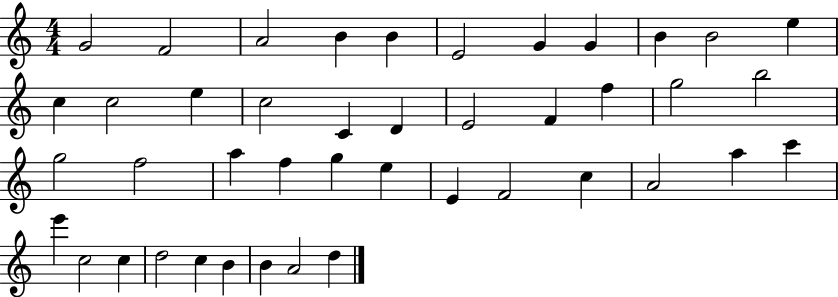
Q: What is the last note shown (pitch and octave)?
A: D5